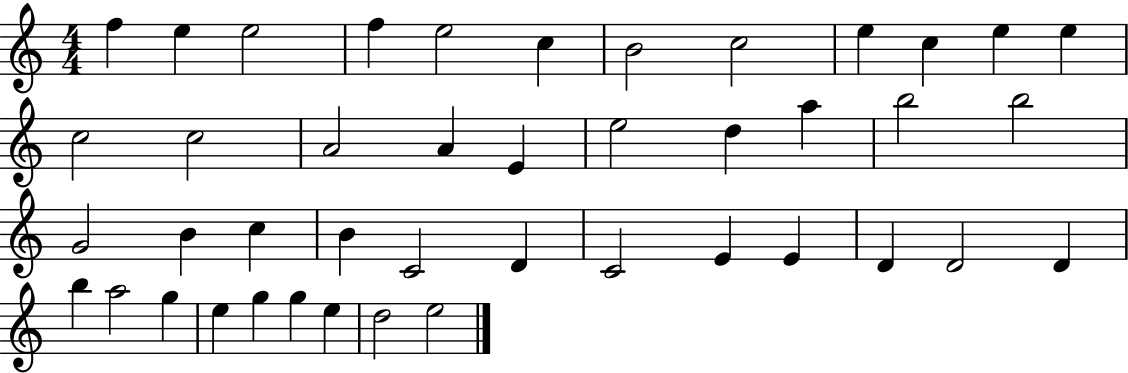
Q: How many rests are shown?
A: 0